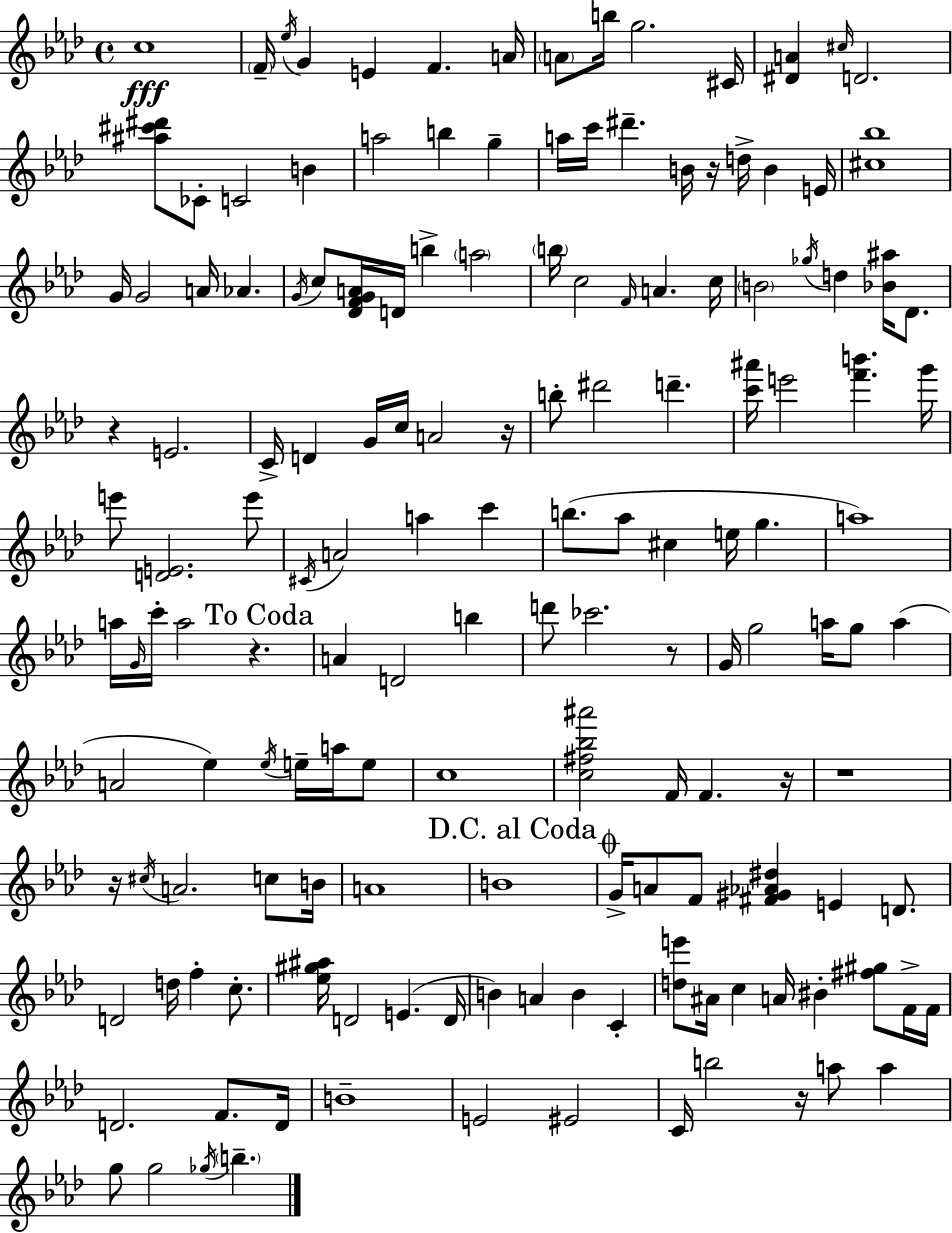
{
  \clef treble
  \time 4/4
  \defaultTimeSignature
  \key f \minor
  c''1\fff | \parenthesize f'16-- \acciaccatura { ees''16 } g'4 e'4 f'4. a'16 | \parenthesize a'8 b''16 g''2. cis'16 | <dis' a'>4 \grace { cis''16 } d'2. | \break <ais'' cis''' dis'''>8 ces'8-. c'2 b'4 | a''2 b''4 g''4-- | a''16 c'''16 dis'''4.-- b'16 r16 d''16-> b'4 e'16 | <cis'' bes''>1 | \break g'16 g'2 a'16 aes'4. | \acciaccatura { g'16 } c''8 <des' f' g' a'>16 d'16 b''4-> \parenthesize a''2 | \parenthesize b''16 c''2 \grace { f'16 } a'4. c''16 | \parenthesize b'2 \acciaccatura { ges''16 } d''4 <bes' ais''>16 des'8. | \break r4 e'2. | c'16-> d'4 g'16 c''16 a'2 r16 | b''8-. dis'''2 d'''4.-- | <c''' ais'''>16 e'''2 <f''' b'''>4. g'''16 | \break e'''8 <d' e'>2. e'''8 | \acciaccatura { cis'16 } a'2 a''4 c'''4 | b''8.( aes''8 cis''4 e''16 g''4. | a''1) | \break a''16 \grace { g'16 } c'''16-. a''2 r4. | \once \override Score.RehearsalMark.break-visibility = #begin-of-line-invisible \once \override Score.RehearsalMark.self-alignment-X = #RIGHT \mark "To Coda" a'4 d'2 b''4 | d'''8 ces'''2. r8 | g'16 g''2 a''16 g''8 a''4( | \break a'2 ees''4) \acciaccatura { ees''16 } e''16-- a''16 e''8 | c''1 | <c'' fis'' bes'' ais'''>2 f'16 f'4. r16 | r1 | \break r16 \acciaccatura { cis''16 } a'2. c''8 b'16 | a'1 | b'1 | \once \override Score.RehearsalMark.break-visibility = #begin-of-line-invisible \once \override Score.RehearsalMark.self-alignment-X = #RIGHT \mark "D.C. al Coda" <>^\markup { \musicglyph "scripts.coda" } g'16-> a'8 f'8 <fis' gis' aes' dis''>4 e'4 d'8. | \break d'2 d''16 f''4-. c''8.-. | <ees'' gis'' ais''>16 d'2 e'4.( d'16 | b'4) a'4 b'4 c'4-. | <d'' e'''>8 ais'16 c''4 a'16 bis'4-. <fis'' gis''>8 f'16-> f'16 | \break d'2. f'8. d'16 | b'1-- | e'2 eis'2 | c'16 b''2 r16 a''8 a''4 | \break g''8 g''2 \acciaccatura { ges''16 } \parenthesize b''4.-- | \bar "|."
}